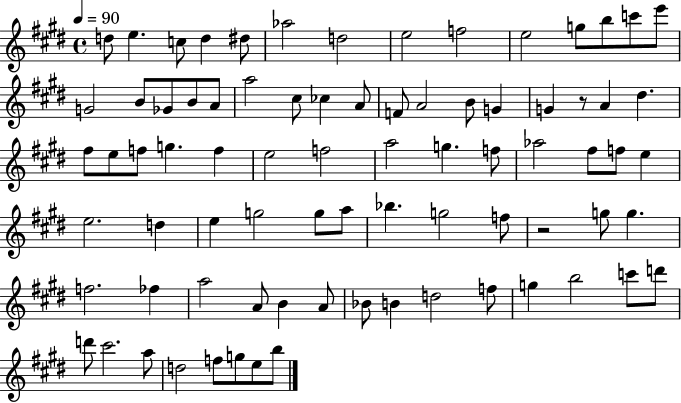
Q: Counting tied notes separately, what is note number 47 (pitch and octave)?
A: E5